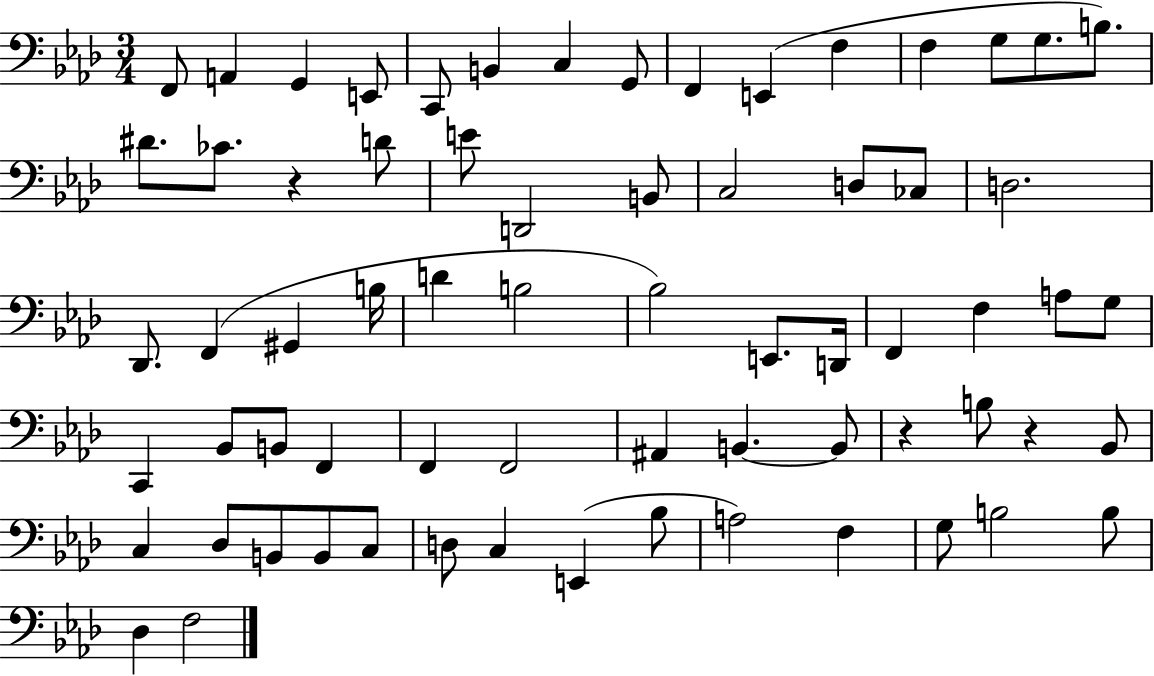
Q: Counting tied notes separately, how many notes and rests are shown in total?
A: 68